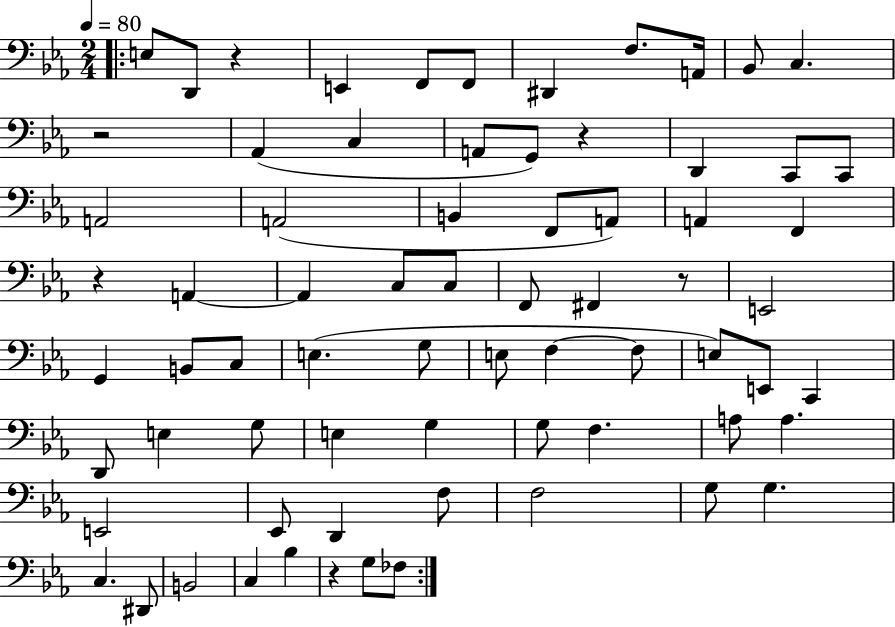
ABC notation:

X:1
T:
M:2/4
L:1/8
Q:1/4=80
K:Eb clef=bass
|: =E, D,, z2 | =E,,2 F,, F,, | ^D,,2 F,3/2 =A,,/2 | B,, C,3 |
z4 | (A,,2 C,2 | =A,, G,,) z2 | D,,2 C,, C,, |
=A,,4 | (=A,,4 | =B,,2 F,, =A,,) | =A,,2 F,,2 |
z2 =A,,2- | =A,,2 C, C, | F,, ^F,,2 z | =E,,4 |
G,,2 =B,, C, | (=E,3 G, | =E, F,2- F, | =E,) =E,, C,,2 |
D,, =E,2 G, | =E,2 G,2 | G, F,3 | =A, =A,3 |
=E,,4 | E,, D,,2 F, | F,4 | G, G,3 |
C,3 ^D,, | =B,,4 | C,2 B,2 | z2 G, _F, :|